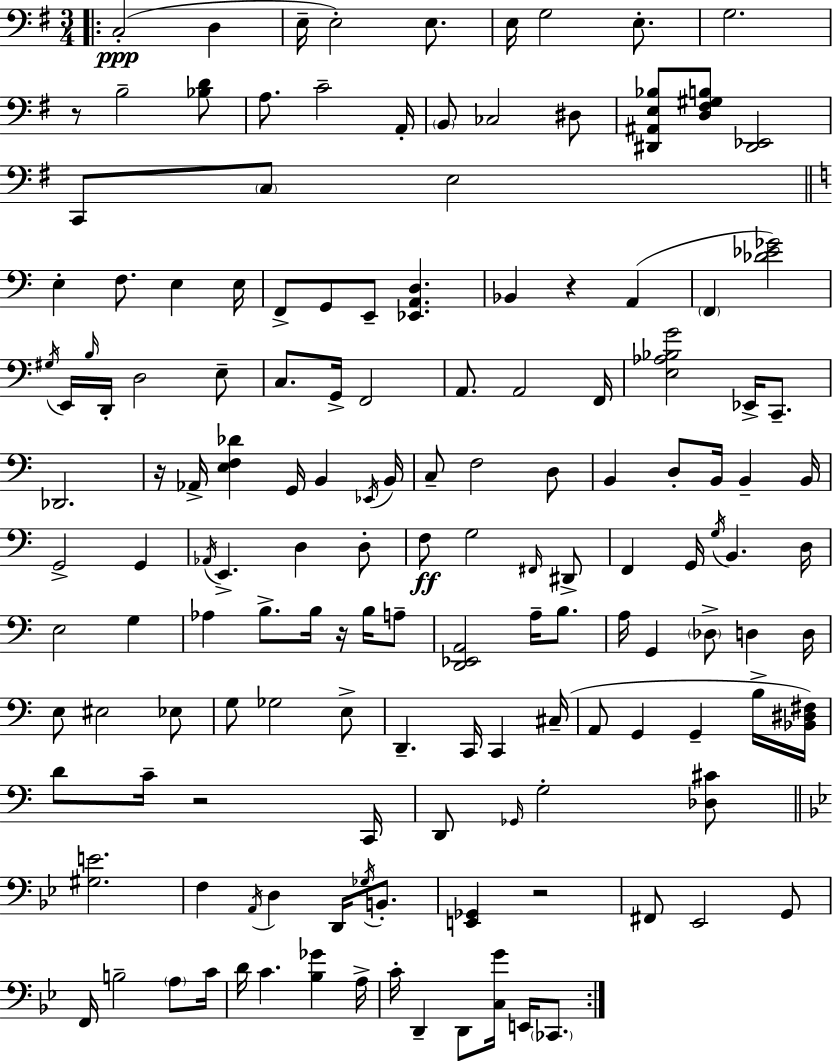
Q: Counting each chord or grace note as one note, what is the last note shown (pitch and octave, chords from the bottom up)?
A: Cb2